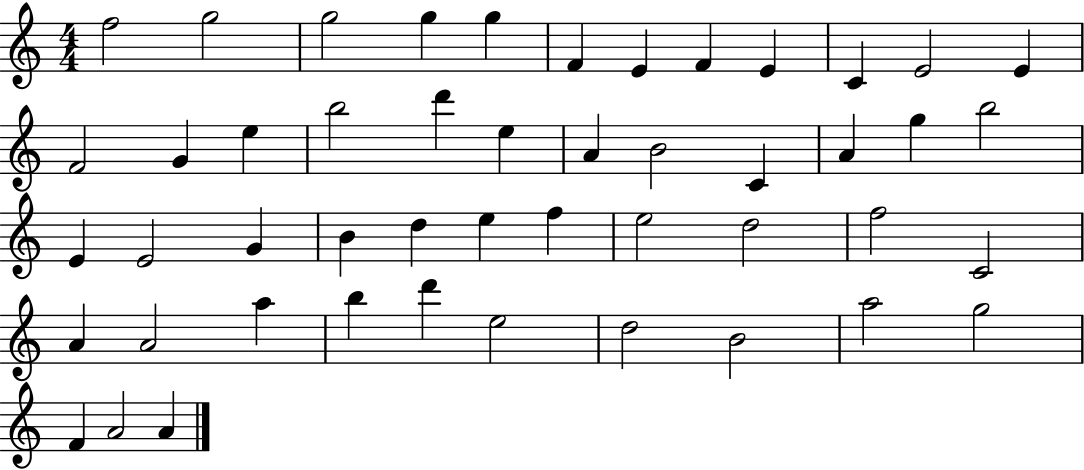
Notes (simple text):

F5/h G5/h G5/h G5/q G5/q F4/q E4/q F4/q E4/q C4/q E4/h E4/q F4/h G4/q E5/q B5/h D6/q E5/q A4/q B4/h C4/q A4/q G5/q B5/h E4/q E4/h G4/q B4/q D5/q E5/q F5/q E5/h D5/h F5/h C4/h A4/q A4/h A5/q B5/q D6/q E5/h D5/h B4/h A5/h G5/h F4/q A4/h A4/q